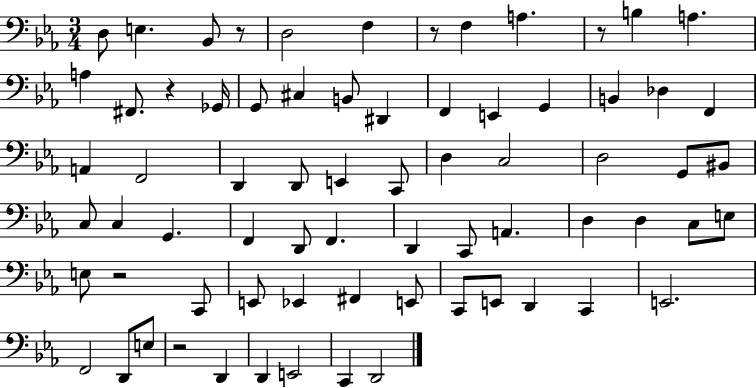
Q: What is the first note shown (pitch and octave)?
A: D3